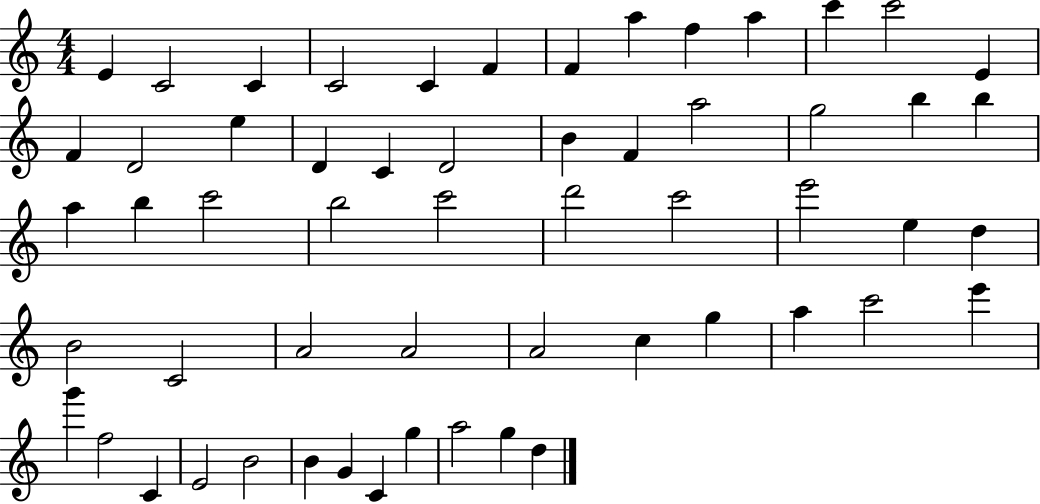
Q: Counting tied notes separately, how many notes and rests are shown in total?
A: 57